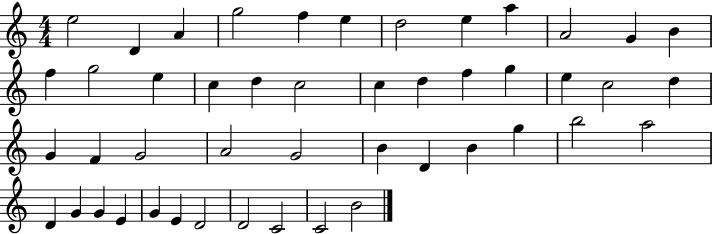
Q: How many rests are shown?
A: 0